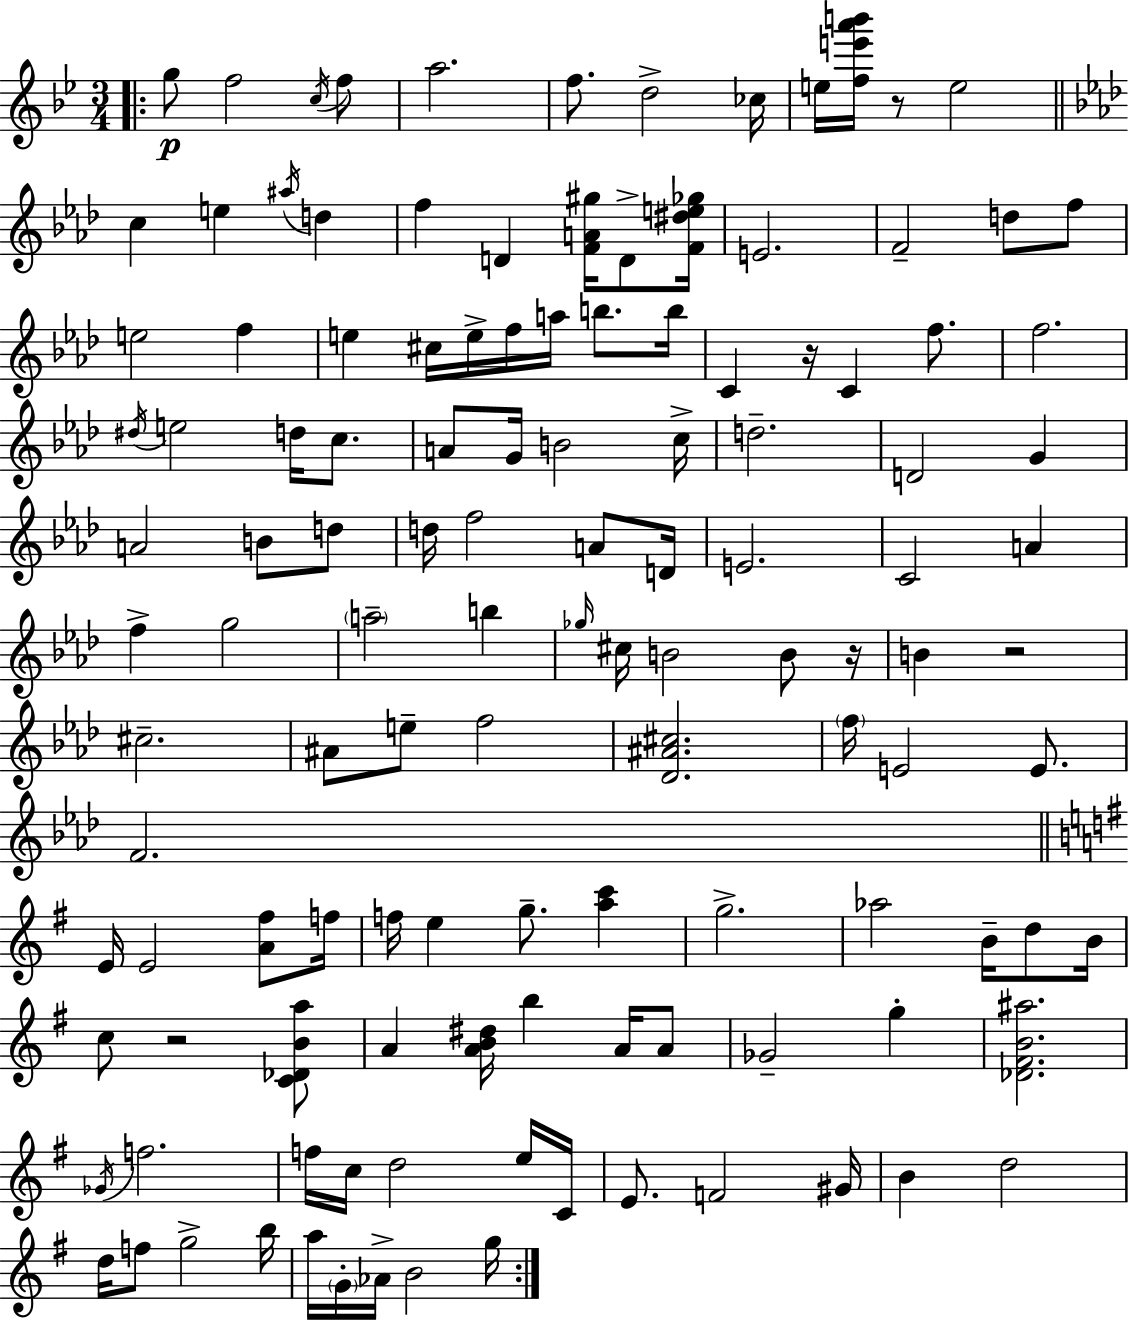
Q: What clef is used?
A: treble